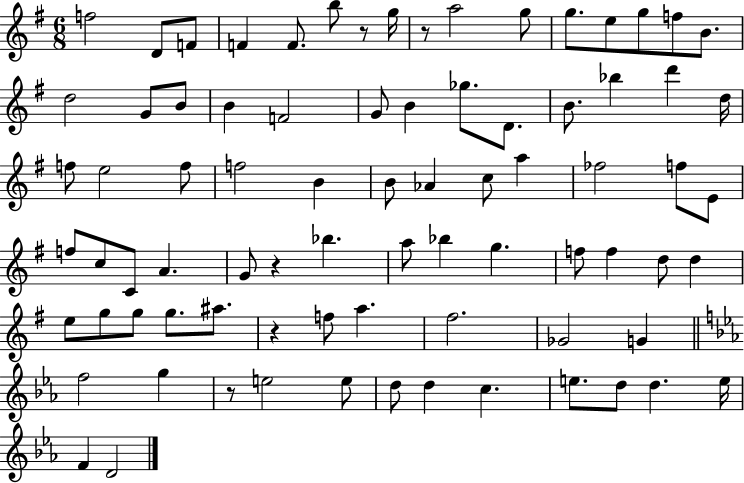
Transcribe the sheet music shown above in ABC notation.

X:1
T:
M:6/8
L:1/8
K:G
=f4 D =F | =F2 =F3/2 b z g/2 | z a4 g | g3/2 e g =f B3/2 |
d4 G B | B2 =F4 | G B2 _g3/2 D3/2 | B3/2 _b2 d'2 d/2 |
=f e4 =f | =f4 B2 | B _A2 c =a2 | _f4 =f E |
=f c C A3 | G z2 _b3 | a _b2 g3 | =f =f2 d d2 |
e g g g3/2 ^a3/2 | z2 =f a3 | f6 | _G4 =G2 ||
K:Cm
f4 g2 | z =e4 =e | d d2 c3 | =e3/2 d d3 =e/2 |
F2 D4 |]